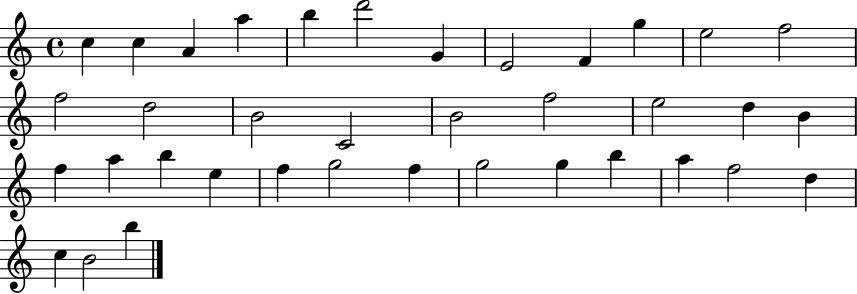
C5/q C5/q A4/q A5/q B5/q D6/h G4/q E4/h F4/q G5/q E5/h F5/h F5/h D5/h B4/h C4/h B4/h F5/h E5/h D5/q B4/q F5/q A5/q B5/q E5/q F5/q G5/h F5/q G5/h G5/q B5/q A5/q F5/h D5/q C5/q B4/h B5/q